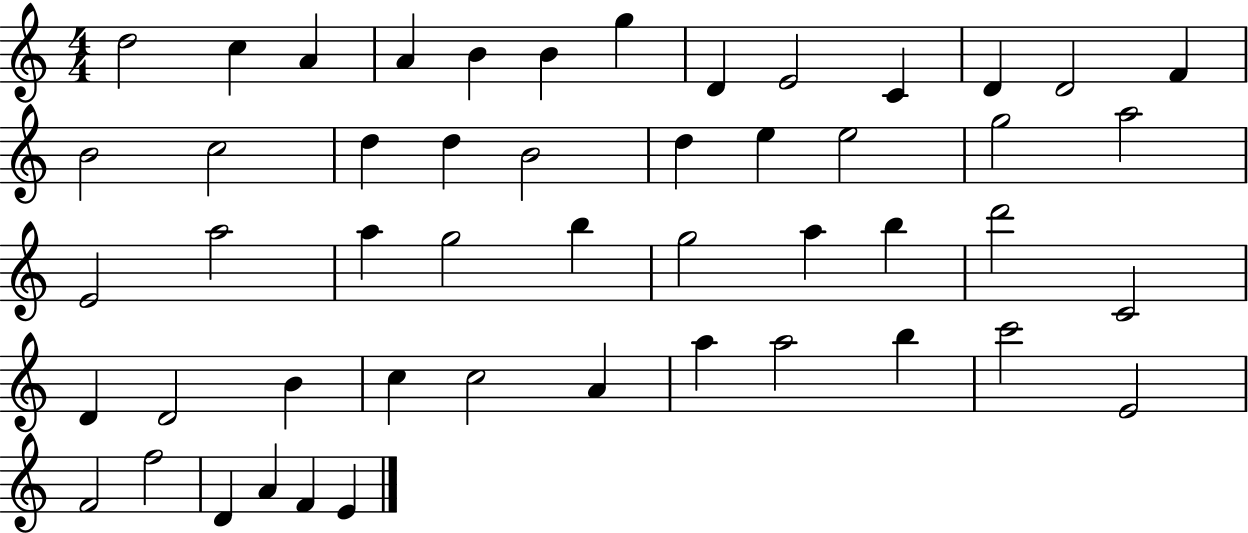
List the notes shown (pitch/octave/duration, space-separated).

D5/h C5/q A4/q A4/q B4/q B4/q G5/q D4/q E4/h C4/q D4/q D4/h F4/q B4/h C5/h D5/q D5/q B4/h D5/q E5/q E5/h G5/h A5/h E4/h A5/h A5/q G5/h B5/q G5/h A5/q B5/q D6/h C4/h D4/q D4/h B4/q C5/q C5/h A4/q A5/q A5/h B5/q C6/h E4/h F4/h F5/h D4/q A4/q F4/q E4/q